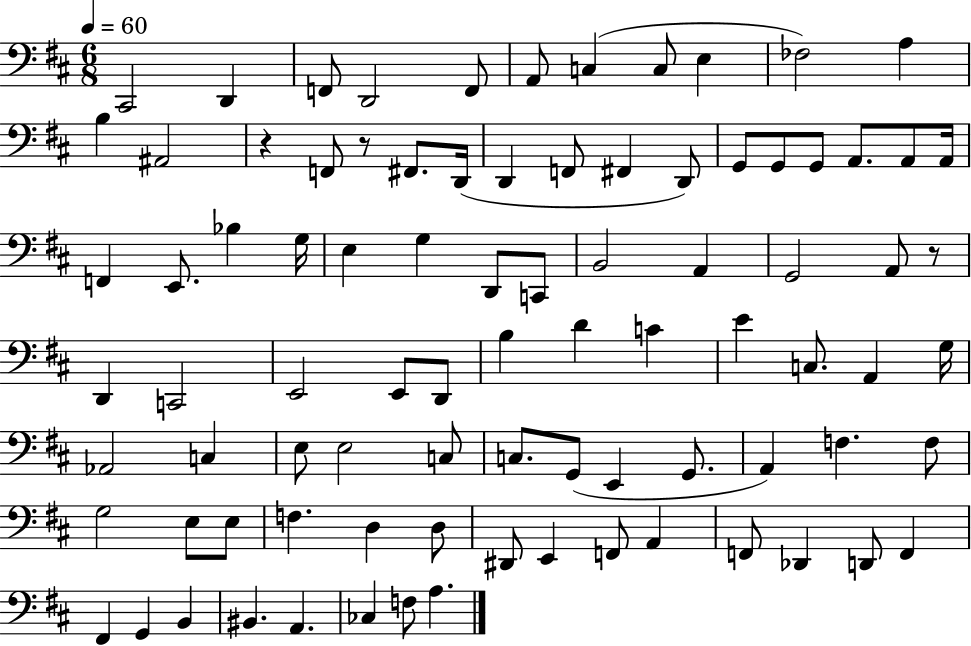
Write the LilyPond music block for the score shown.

{
  \clef bass
  \numericTimeSignature
  \time 6/8
  \key d \major
  \tempo 4 = 60
  cis,2 d,4 | f,8 d,2 f,8 | a,8 c4( c8 e4 | fes2) a4 | \break b4 ais,2 | r4 f,8 r8 fis,8. d,16( | d,4 f,8 fis,4 d,8) | g,8 g,8 g,8 a,8. a,8 a,16 | \break f,4 e,8. bes4 g16 | e4 g4 d,8 c,8 | b,2 a,4 | g,2 a,8 r8 | \break d,4 c,2 | e,2 e,8 d,8 | b4 d'4 c'4 | e'4 c8. a,4 g16 | \break aes,2 c4 | e8 e2 c8 | c8. g,8( e,4 g,8. | a,4) f4. f8 | \break g2 e8 e8 | f4. d4 d8 | dis,8 e,4 f,8 a,4 | f,8 des,4 d,8 f,4 | \break fis,4 g,4 b,4 | bis,4. a,4. | ces4 f8 a4. | \bar "|."
}